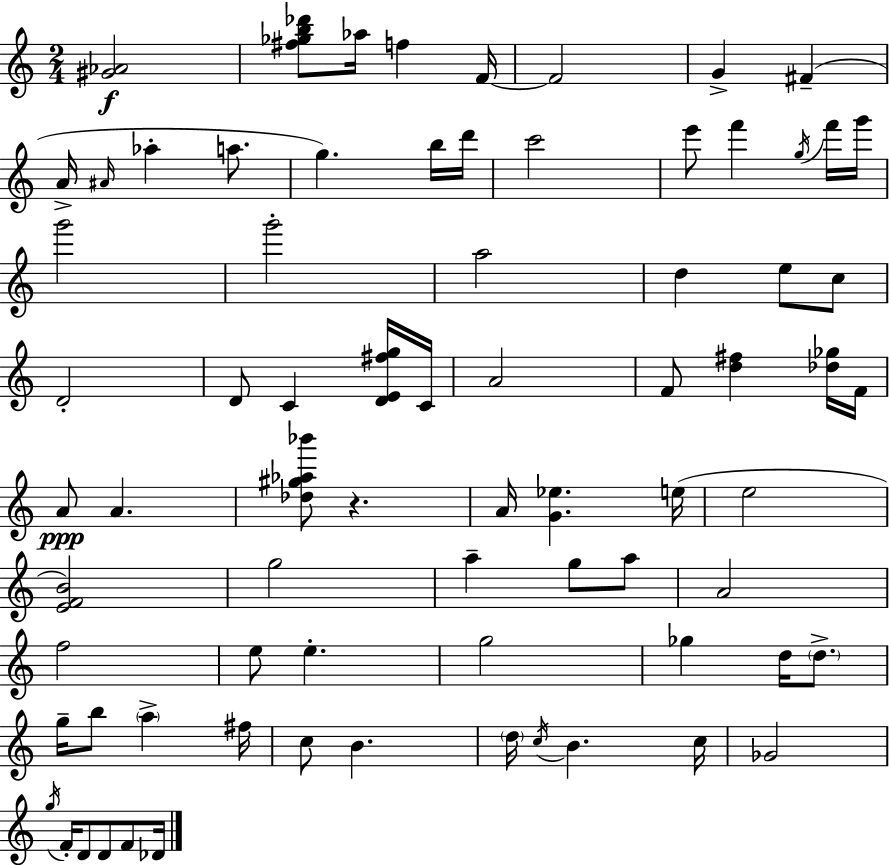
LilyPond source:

{
  \clef treble
  \numericTimeSignature
  \time 2/4
  \key c \major
  <gis' aes'>2\f | <fis'' ges'' b'' des'''>8 aes''16 f''4 f'16~ | f'2 | g'4-> fis'4--( | \break a'16-> \grace { ais'16 } aes''4-. a''8. | g''4.) b''16 d'''16 | c'''2 | e'''8 f'''4 \acciaccatura { g''16 } f'''16 g'''16 | \break g'''2 | g'''2-. | a''2 | d''4 e''8 c''8 | \break d'2-. | d'8 c'4 <d' e' fis'' g''>16 c'16 | a'2 | f'8 <d'' fis''>4 <des'' ges''>16 f'16 | \break a'8\ppp a'4. | <des'' gis'' aes'' bes'''>8 r4. | a'16 <g' ees''>4. e''16( | e''2 | \break <e' f' b'>2) | g''2 | a''4-- g''8 a''8 | a'2 | \break f''2 | e''8 e''4.-. | g''2 | ges''4 d''16 \parenthesize d''8.-> | \break g''16-- b''8 \parenthesize a''4-> fis''16 | c''8 b'4. | \parenthesize d''16 \acciaccatura { c''16 } b'4. c''16 | ges'2 | \break \acciaccatura { g''16 } f'16-. d'8 d'8 f'8 des'16 | \bar "|."
}